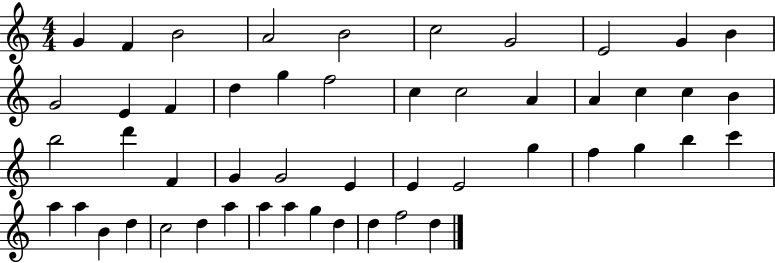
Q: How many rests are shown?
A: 0